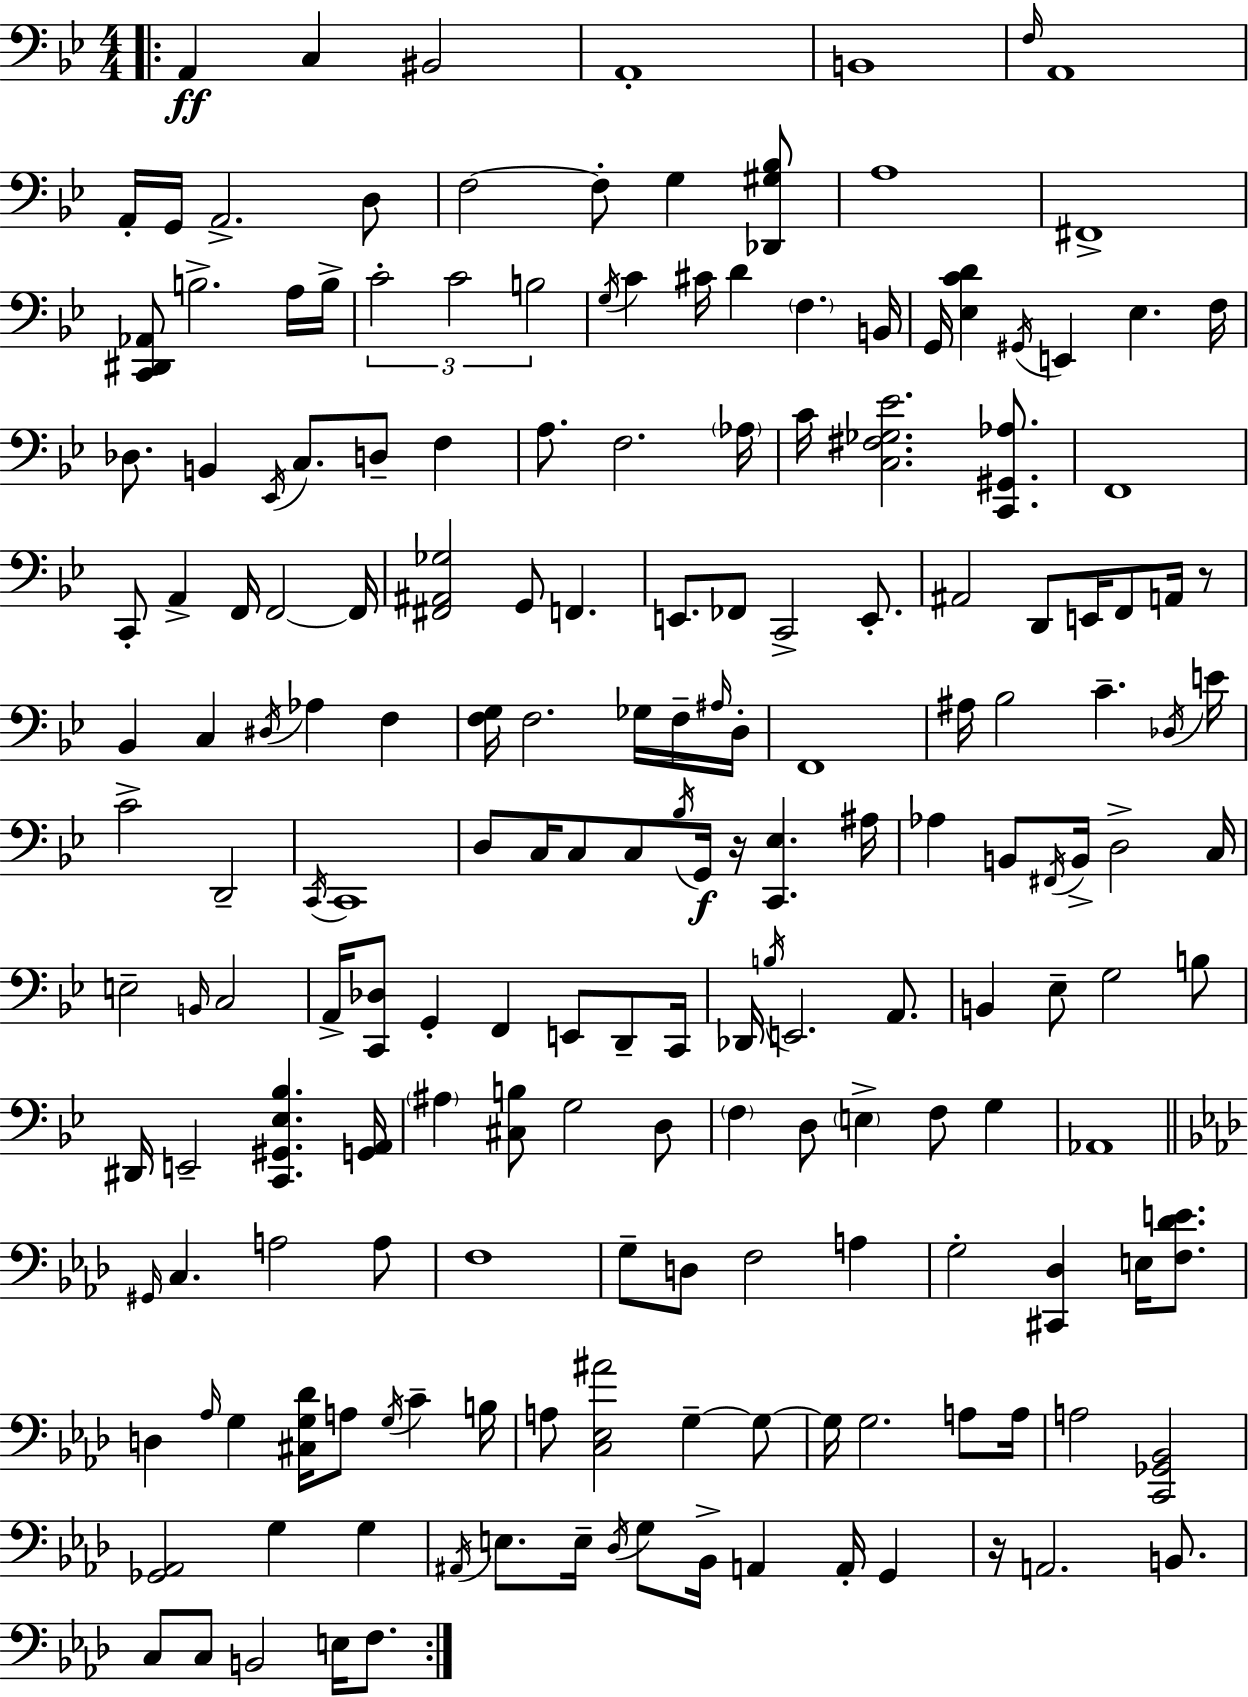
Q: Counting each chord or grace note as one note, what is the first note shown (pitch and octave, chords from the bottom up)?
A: A2